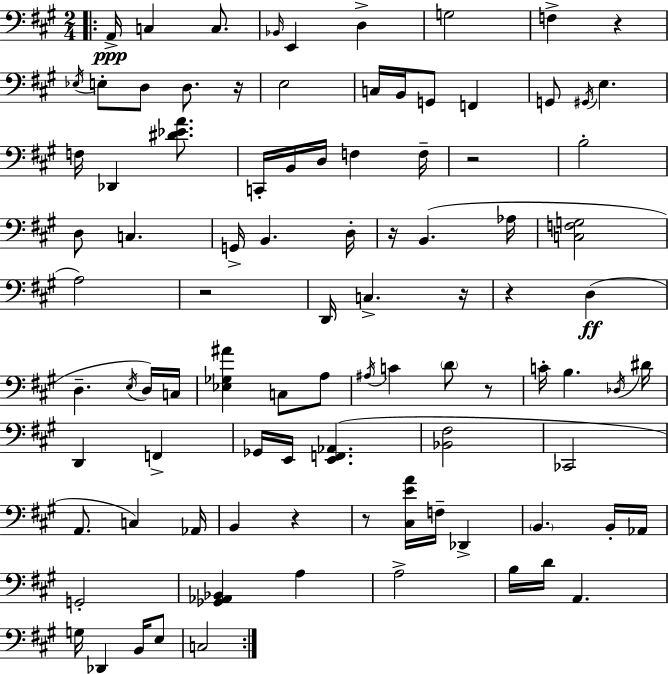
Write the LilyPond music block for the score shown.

{
  \clef bass
  \numericTimeSignature
  \time 2/4
  \key a \major
  \repeat volta 2 { \bar ".|:" a,16->\ppp c4 c8. | \grace { bes,16 } e,4 d4-> | g2 | f4-> r4 | \break \acciaccatura { ees16 } e8-. d8 d8. r16 | e2 | c16 b,16 g,8 f,4 | g,8 \acciaccatura { gis,16 } e4. | \break f16 des,4 <dis' ees' a'>8. | c,16-. b,16 d16 f4 f16-- | r2 | b2-. | \break d8 c4. | g,16-> b,4. d16-. | r16 b,4.( aes16 | <c f g>2 | \break a2) | r2 | d,16 c4.-> r16 | r4 d4(\ff | \break d4.-- \acciaccatura { e16 } d16) c16 | <ees ges ais'>4 c8 a8 | \acciaccatura { ais16 } c'4 \parenthesize d'8 r8 | c'16-. b4. \acciaccatura { des16 } dis'16 | \break d,4 f,4-> | ges,16 e,16 <e, f, aes,>4.( | <bes, fis>2 | ces,2 | \break a,8. c4) aes,16 | b,4 r4 | r8 <cis e' a'>16 f16-- des,4-> | \parenthesize b,4. b,16-. aes,16 | \break g,2-. | <ges, aes, bes,>4 a4 | a2-> | b16 d'16 a,4. | \break g16 des,4 b,16 e8 | c2 | }
}